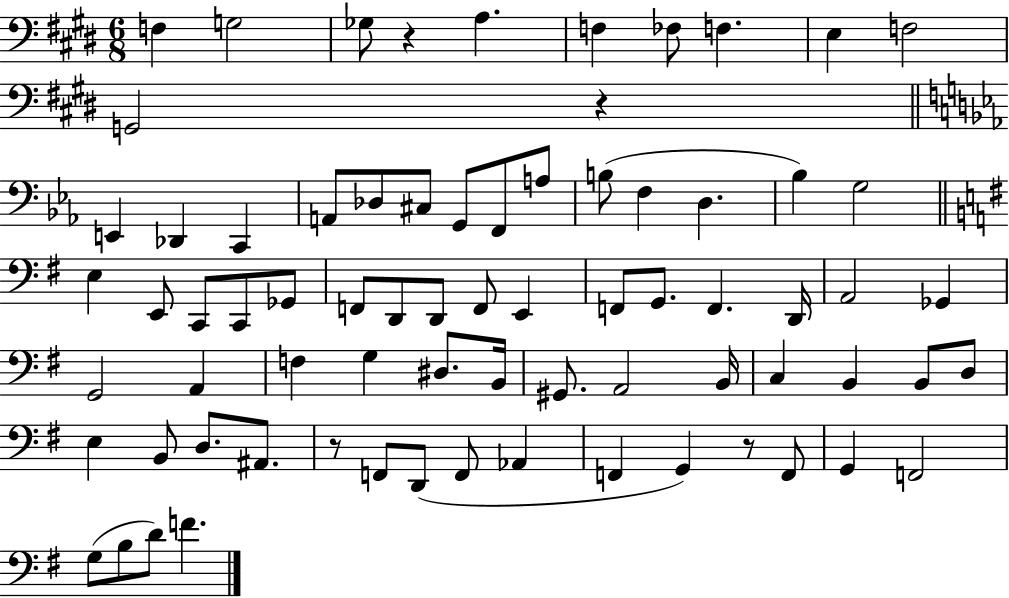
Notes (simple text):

F3/q G3/h Gb3/e R/q A3/q. F3/q Fb3/e F3/q. E3/q F3/h G2/h R/q E2/q Db2/q C2/q A2/e Db3/e C#3/e G2/e F2/e A3/e B3/e F3/q D3/q. Bb3/q G3/h E3/q E2/e C2/e C2/e Gb2/e F2/e D2/e D2/e F2/e E2/q F2/e G2/e. F2/q. D2/s A2/h Gb2/q G2/h A2/q F3/q G3/q D#3/e. B2/s G#2/e. A2/h B2/s C3/q B2/q B2/e D3/e E3/q B2/e D3/e. A#2/e. R/e F2/e D2/e F2/e Ab2/q F2/q G2/q R/e F2/e G2/q F2/h G3/e B3/e D4/e F4/q.